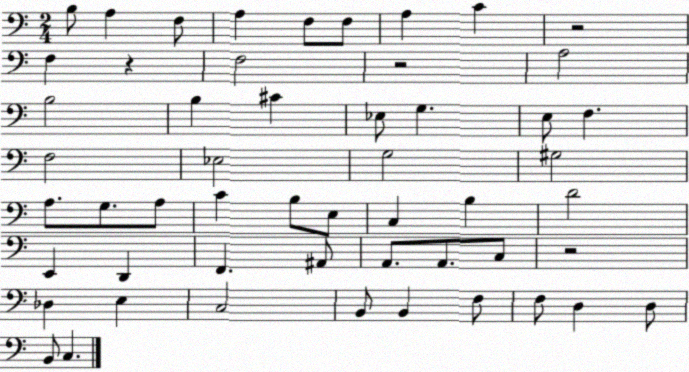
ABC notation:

X:1
T:
M:2/4
L:1/8
K:C clef=bass
B, A,2 F, | A,2 F, F, | A,2 C2 | z4 |
F,2 z2 | F,4 | z4 | A,4 |
B,4 | B,2 ^C2 | _E, G,3 | E, F,3 |
F,4 | _E,4 | G,4 | ^G,4 |
A,3/2 G,3/2 A, | C2 B, E, | C,2 B,2 | D4 |
E,,2 D,,2 | F,,3 ^A,, | A,,3/2 A,,3/2 C, | z4 |
_D,2 E,2 | C,4 | B,, B,,2 F, | F, D,2 D, |
B,, C,3 |]